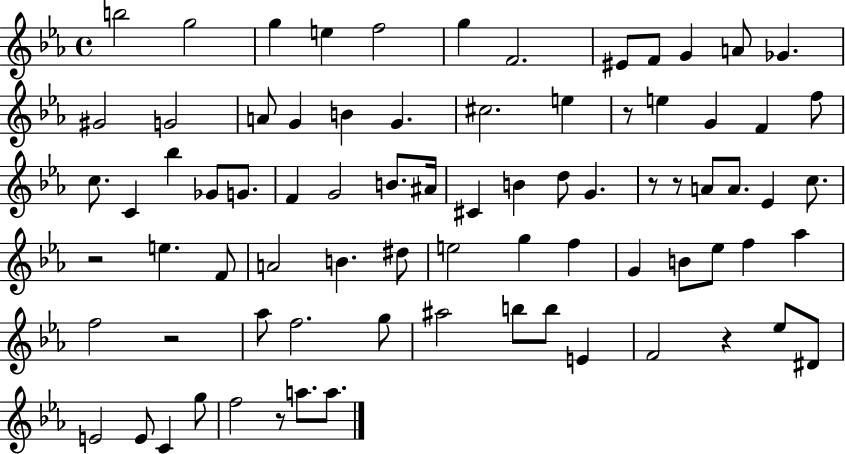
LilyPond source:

{
  \clef treble
  \time 4/4
  \defaultTimeSignature
  \key ees \major
  b''2 g''2 | g''4 e''4 f''2 | g''4 f'2. | eis'8 f'8 g'4 a'8 ges'4. | \break gis'2 g'2 | a'8 g'4 b'4 g'4. | cis''2. e''4 | r8 e''4 g'4 f'4 f''8 | \break c''8. c'4 bes''4 ges'8 g'8. | f'4 g'2 b'8. ais'16 | cis'4 b'4 d''8 g'4. | r8 r8 a'8 a'8. ees'4 c''8. | \break r2 e''4. f'8 | a'2 b'4. dis''8 | e''2 g''4 f''4 | g'4 b'8 ees''8 f''4 aes''4 | \break f''2 r2 | aes''8 f''2. g''8 | ais''2 b''8 b''8 e'4 | f'2 r4 ees''8 dis'8 | \break e'2 e'8 c'4 g''8 | f''2 r8 a''8. a''8. | \bar "|."
}